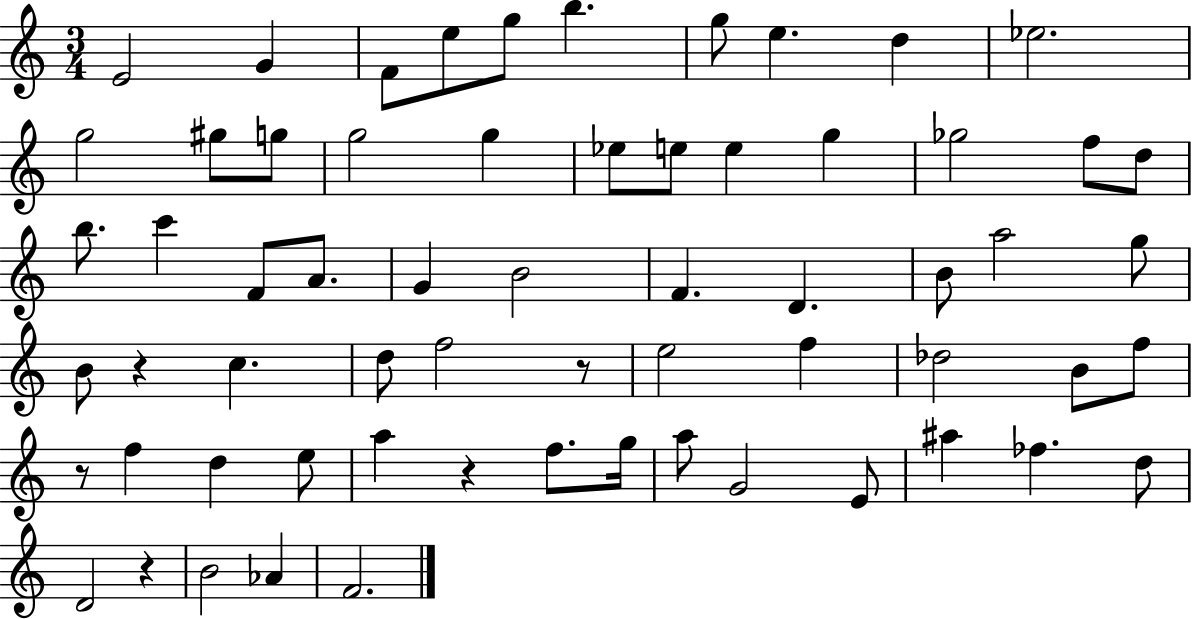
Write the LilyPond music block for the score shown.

{
  \clef treble
  \numericTimeSignature
  \time 3/4
  \key c \major
  e'2 g'4 | f'8 e''8 g''8 b''4. | g''8 e''4. d''4 | ees''2. | \break g''2 gis''8 g''8 | g''2 g''4 | ees''8 e''8 e''4 g''4 | ges''2 f''8 d''8 | \break b''8. c'''4 f'8 a'8. | g'4 b'2 | f'4. d'4. | b'8 a''2 g''8 | \break b'8 r4 c''4. | d''8 f''2 r8 | e''2 f''4 | des''2 b'8 f''8 | \break r8 f''4 d''4 e''8 | a''4 r4 f''8. g''16 | a''8 g'2 e'8 | ais''4 fes''4. d''8 | \break d'2 r4 | b'2 aes'4 | f'2. | \bar "|."
}